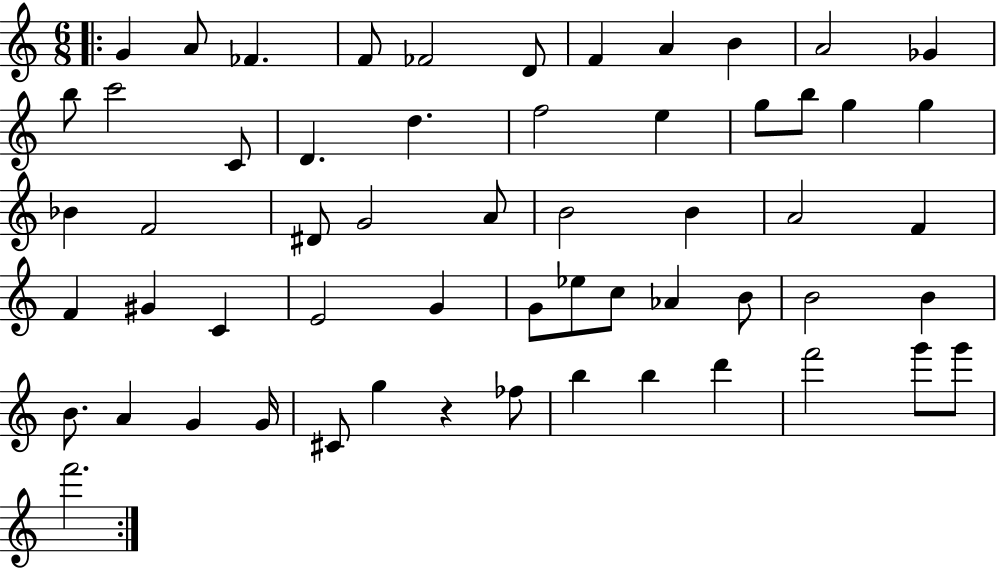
X:1
T:
M:6/8
L:1/8
K:C
|: G2 A _F3 | F _F4 D | F2 A2 B2 | A4 _G2 |
b c'4 C | D3 d3 | f4 e2 | g b g2 g2 |
_B2 F4 | ^D G4 A | B4 B2 | A4 F2 |
F2 ^G2 C2 | E4 G2 | G _e c _A2 B | B4 B2 |
B3/2 A2 G2 G/2 | ^C g2 z2 _f | b2 b2 d'2 | f'4 g' g' |
f'6 :|